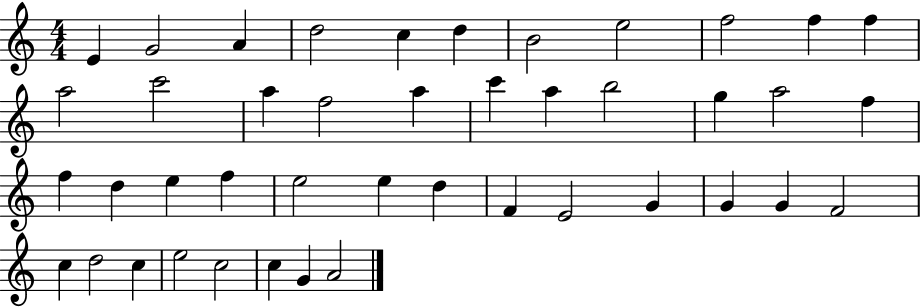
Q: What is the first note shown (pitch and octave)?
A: E4